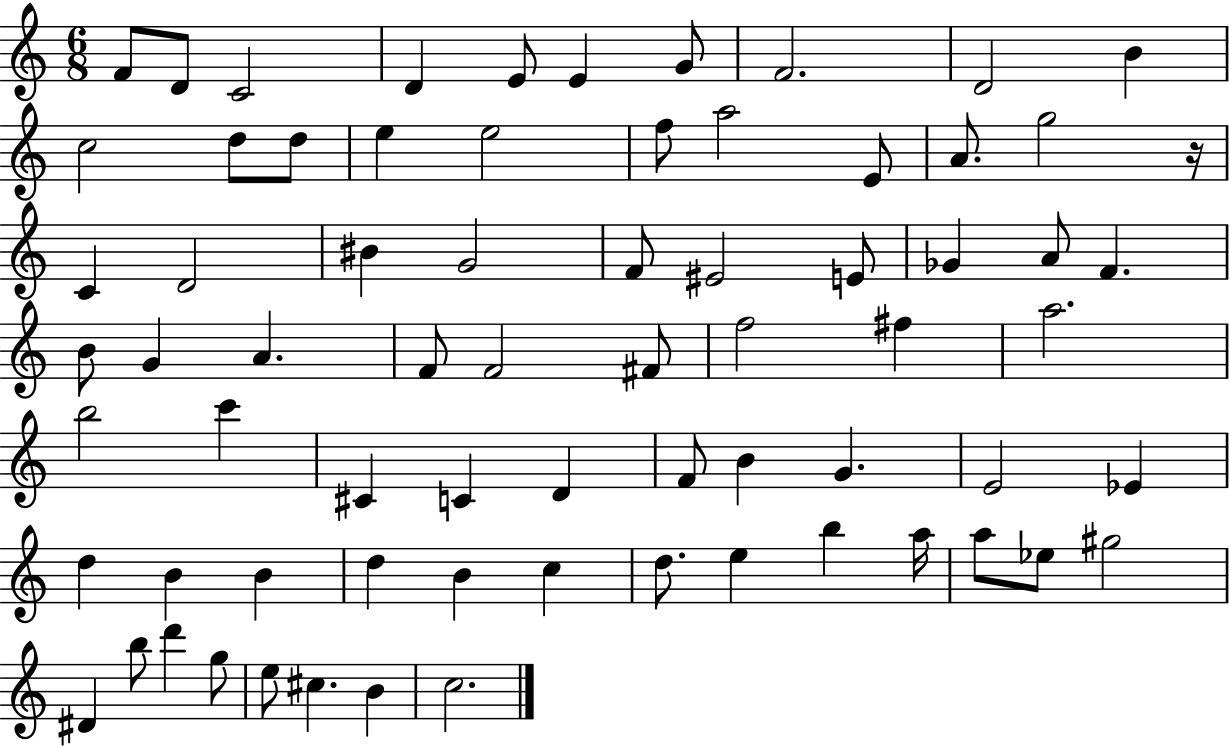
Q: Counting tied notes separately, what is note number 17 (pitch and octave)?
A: A5